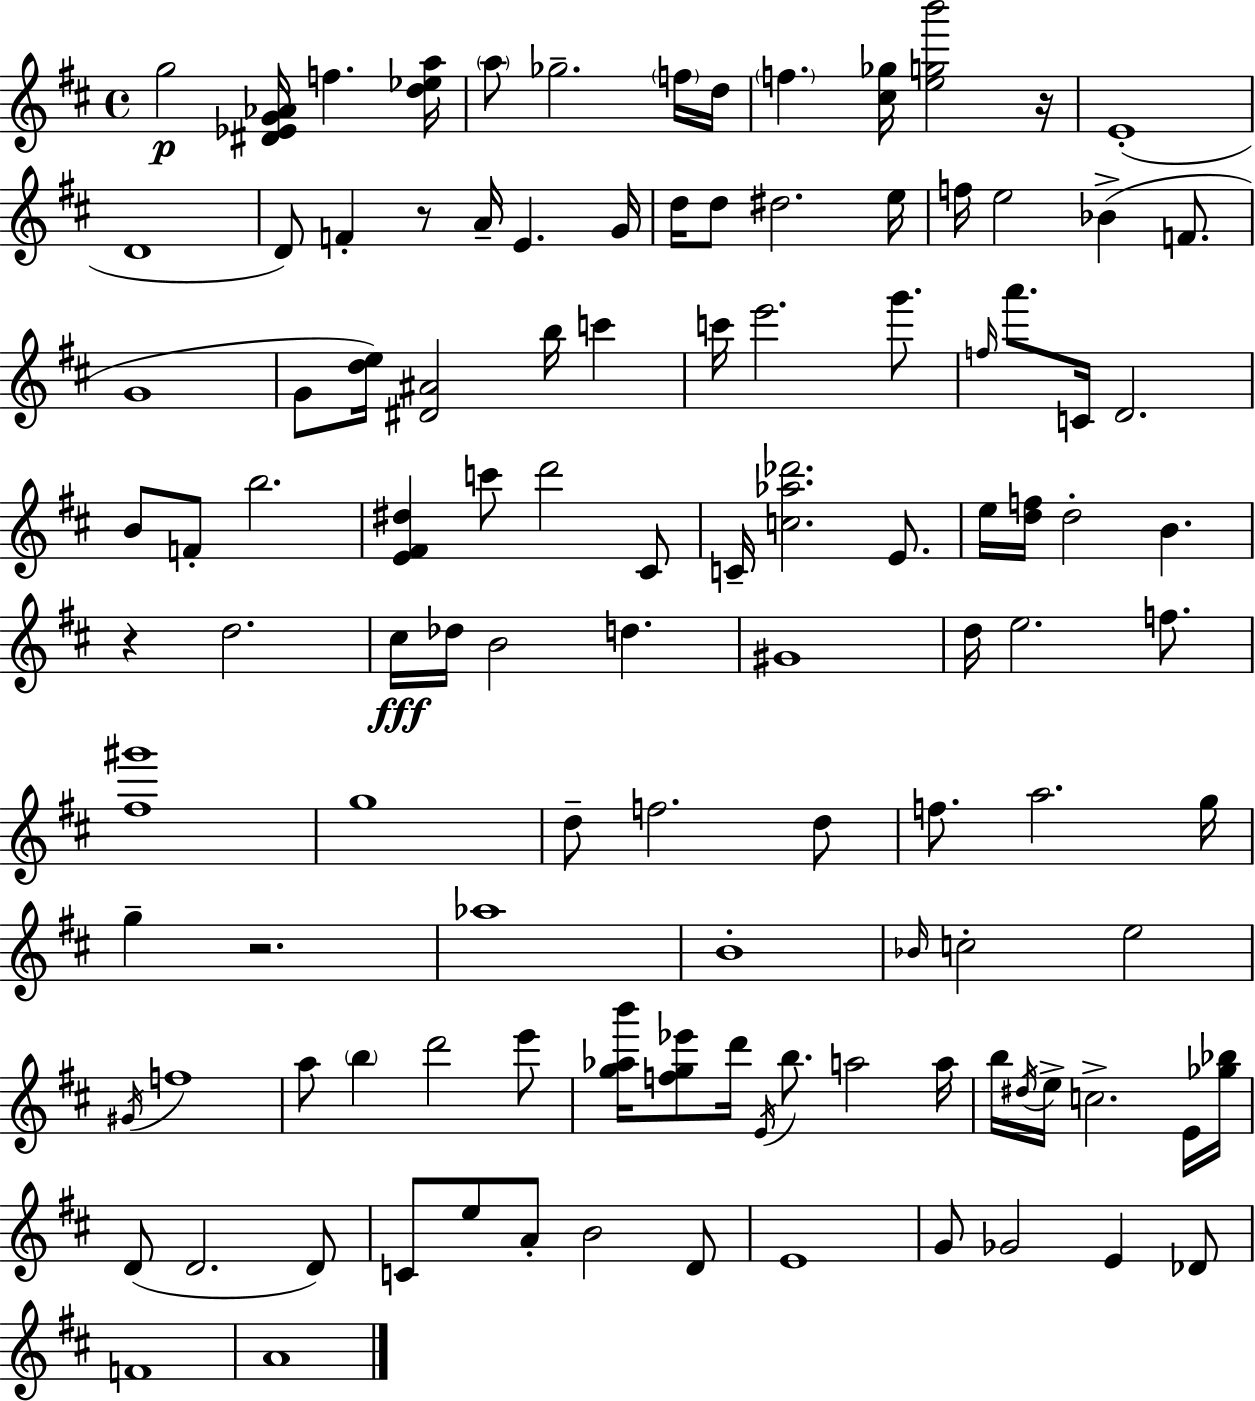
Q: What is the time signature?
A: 4/4